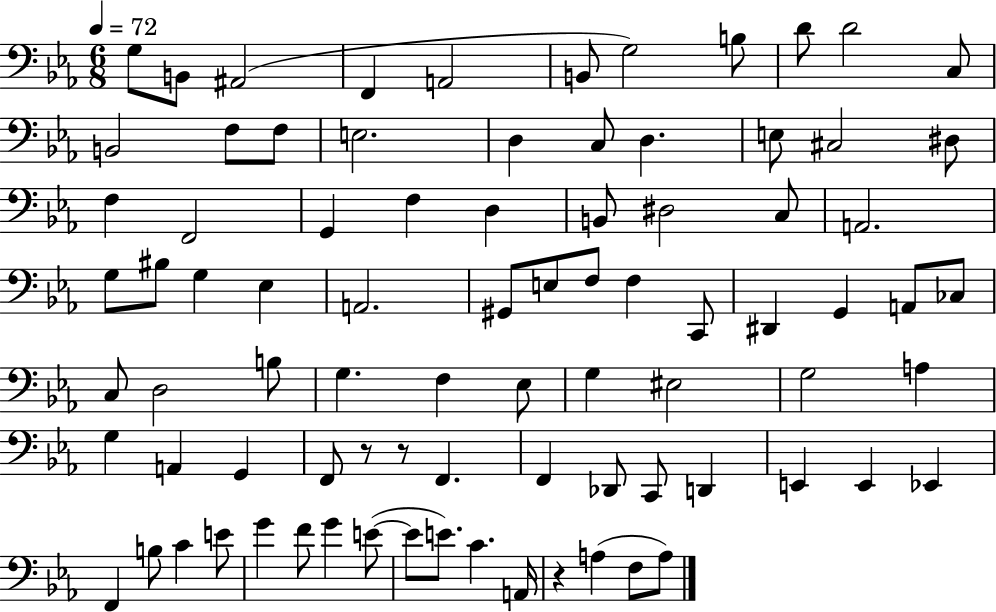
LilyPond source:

{
  \clef bass
  \numericTimeSignature
  \time 6/8
  \key ees \major
  \tempo 4 = 72
  g8 b,8 ais,2( | f,4 a,2 | b,8 g2) b8 | d'8 d'2 c8 | \break b,2 f8 f8 | e2. | d4 c8 d4. | e8 cis2 dis8 | \break f4 f,2 | g,4 f4 d4 | b,8 dis2 c8 | a,2. | \break g8 bis8 g4 ees4 | a,2. | gis,8 e8 f8 f4 c,8 | dis,4 g,4 a,8 ces8 | \break c8 d2 b8 | g4. f4 ees8 | g4 eis2 | g2 a4 | \break g4 a,4 g,4 | f,8 r8 r8 f,4. | f,4 des,8 c,8 d,4 | e,4 e,4 ees,4 | \break f,4 b8 c'4 e'8 | g'4 f'8 g'4 e'8~( | e'8 e'8.) c'4. a,16 | r4 a4( f8 a8) | \break \bar "|."
}